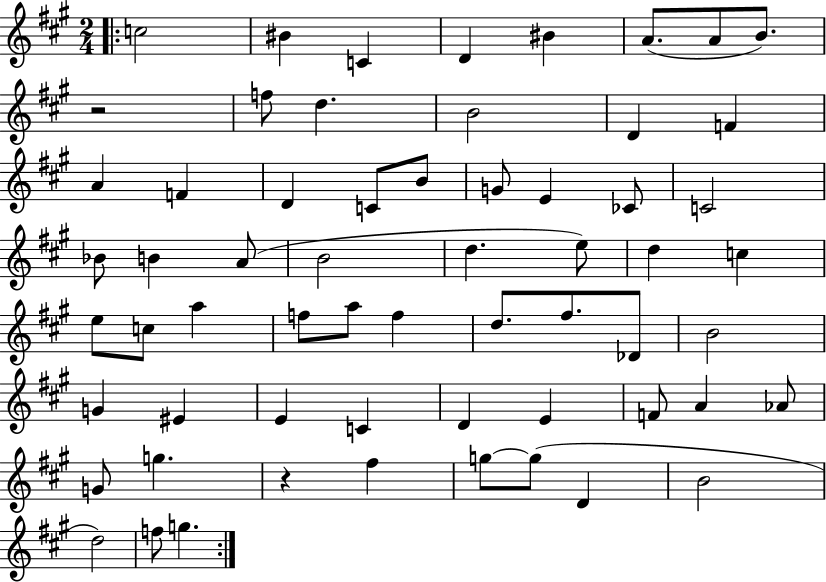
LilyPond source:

{
  \clef treble
  \numericTimeSignature
  \time 2/4
  \key a \major
  \repeat volta 2 { \bar ".|:" c''2 | bis'4 c'4 | d'4 bis'4 | a'8.( a'8 b'8.) | \break r2 | f''8 d''4. | b'2 | d'4 f'4 | \break a'4 f'4 | d'4 c'8 b'8 | g'8 e'4 ces'8 | c'2 | \break bes'8 b'4 a'8( | b'2 | d''4. e''8) | d''4 c''4 | \break e''8 c''8 a''4 | f''8 a''8 f''4 | d''8. fis''8. des'8 | b'2 | \break g'4 eis'4 | e'4 c'4 | d'4 e'4 | f'8 a'4 aes'8 | \break g'8 g''4. | r4 fis''4 | g''8~ g''8( d'4 | b'2 | \break d''2) | f''8 g''4. | }
}